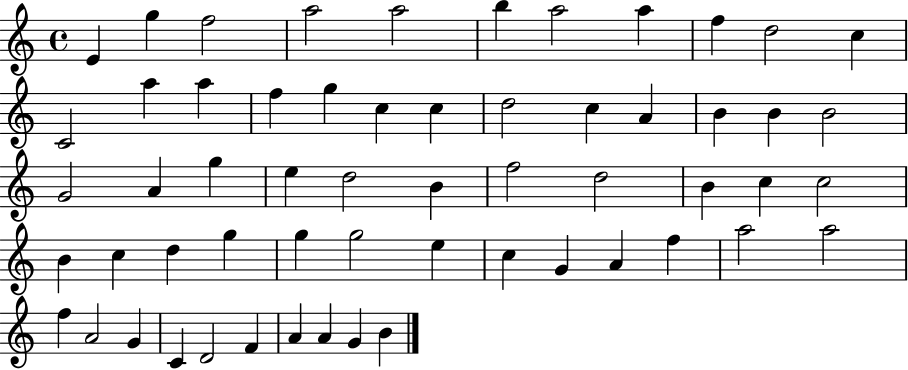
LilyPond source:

{
  \clef treble
  \time 4/4
  \defaultTimeSignature
  \key c \major
  e'4 g''4 f''2 | a''2 a''2 | b''4 a''2 a''4 | f''4 d''2 c''4 | \break c'2 a''4 a''4 | f''4 g''4 c''4 c''4 | d''2 c''4 a'4 | b'4 b'4 b'2 | \break g'2 a'4 g''4 | e''4 d''2 b'4 | f''2 d''2 | b'4 c''4 c''2 | \break b'4 c''4 d''4 g''4 | g''4 g''2 e''4 | c''4 g'4 a'4 f''4 | a''2 a''2 | \break f''4 a'2 g'4 | c'4 d'2 f'4 | a'4 a'4 g'4 b'4 | \bar "|."
}